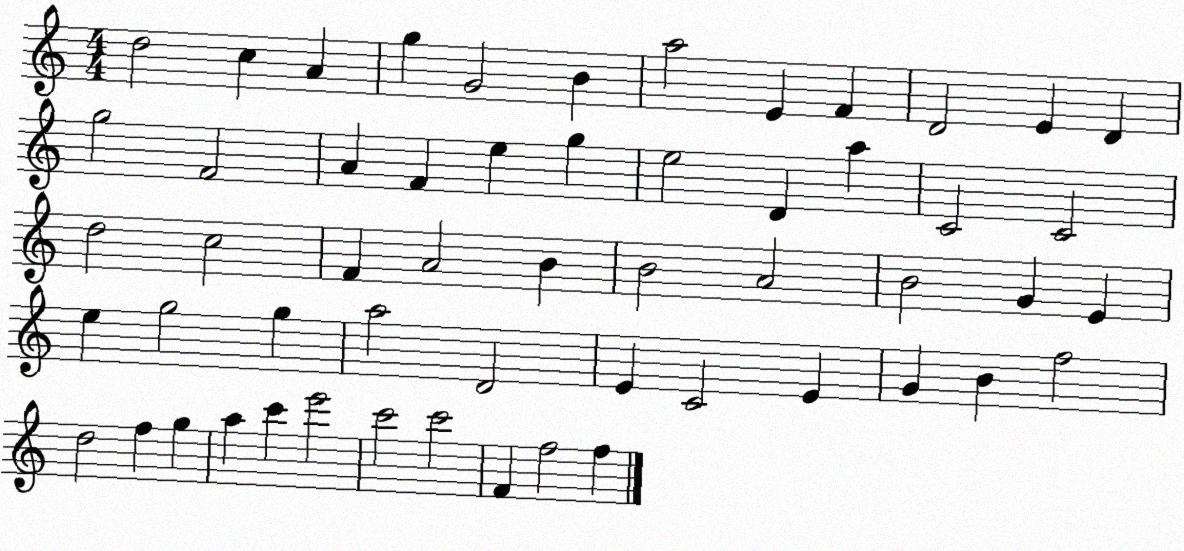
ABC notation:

X:1
T:
M:4/4
L:1/8
K:C
d4 c2 A2 | g2 G4 B2 | a4 E2 F2 | D4 E2 D2 |
g4 F4 | A2 F2 e2 g2 | e4 D2 a2 | C4 C4 |
d4 c4 | F2 A4 B2 | B4 A4 | B4 G2 E2 |
e2 g4 g2 | a4 D4 | E2 C4 E2 | G2 B2 f4 |
d4 f2 g2 | a2 c'2 e'4 | c'4 c'4 | F2 f4 f2 |]